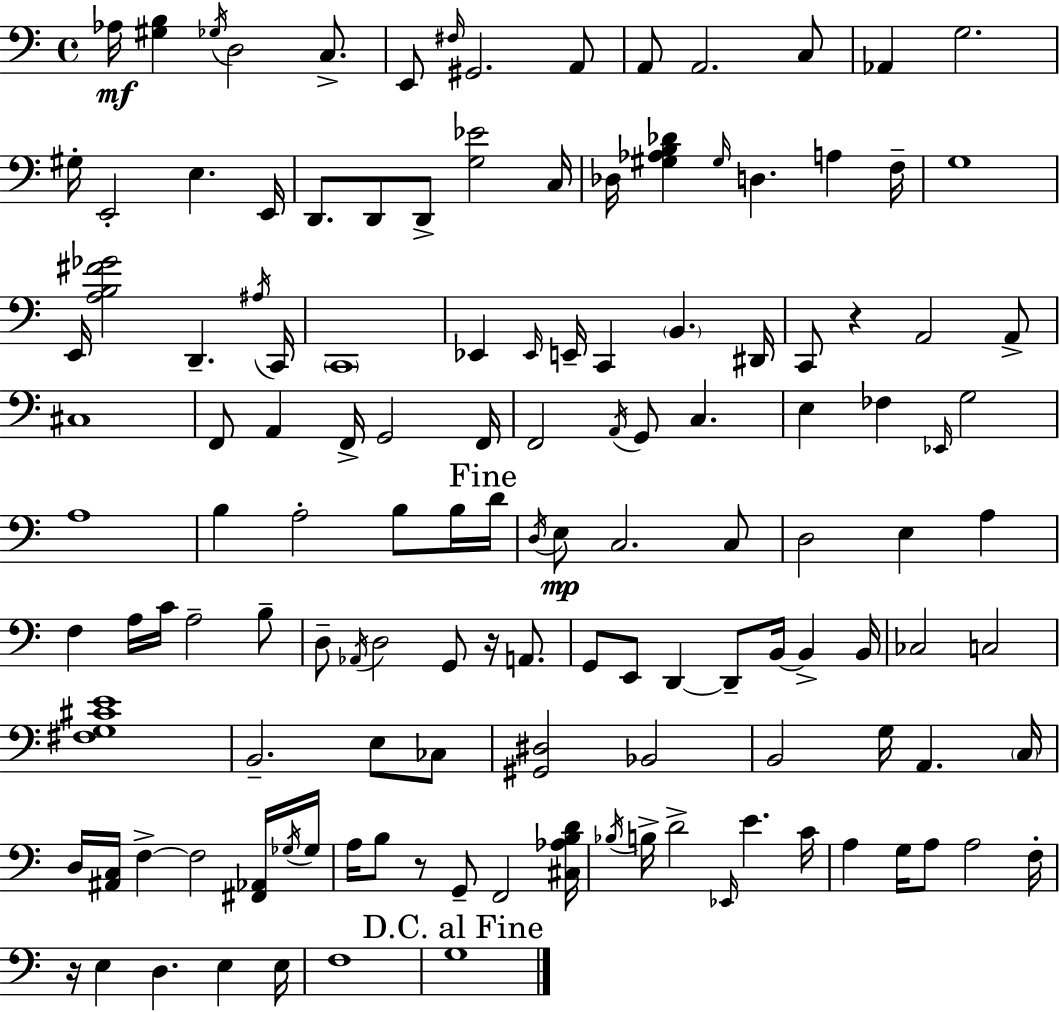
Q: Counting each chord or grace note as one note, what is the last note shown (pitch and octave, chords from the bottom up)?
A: G3